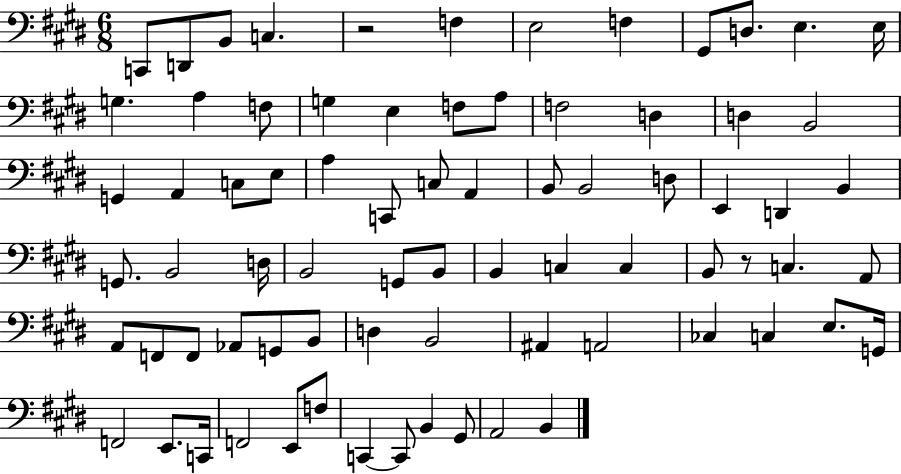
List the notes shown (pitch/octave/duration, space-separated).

C2/e D2/e B2/e C3/q. R/h F3/q E3/h F3/q G#2/e D3/e. E3/q. E3/s G3/q. A3/q F3/e G3/q E3/q F3/e A3/e F3/h D3/q D3/q B2/h G2/q A2/q C3/e E3/e A3/q C2/e C3/e A2/q B2/e B2/h D3/e E2/q D2/q B2/q G2/e. B2/h D3/s B2/h G2/e B2/e B2/q C3/q C3/q B2/e R/e C3/q. A2/e A2/e F2/e F2/e Ab2/e G2/e B2/e D3/q B2/h A#2/q A2/h Cb3/q C3/q E3/e. G2/s F2/h E2/e. C2/s F2/h E2/e F3/e C2/q C2/e B2/q G#2/e A2/h B2/q